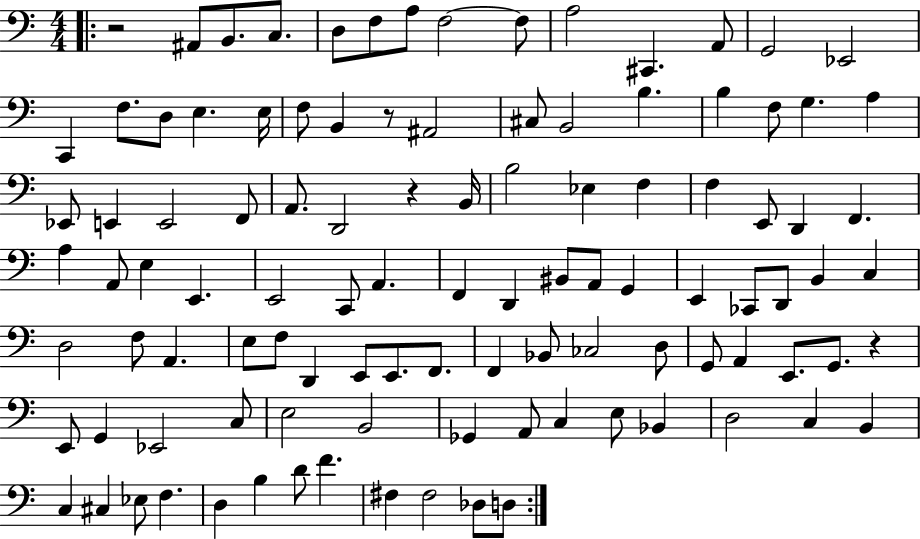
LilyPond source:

{
  \clef bass
  \numericTimeSignature
  \time 4/4
  \key c \major
  \repeat volta 2 { \bar ".|:" r2 ais,8 b,8. c8. | d8 f8 a8 f2~ f8 | a2 cis,4. a,8 | g,2 ees,2 | \break c,4 f8. d8 e4. e16 | f8 b,4 r8 ais,2 | cis8 b,2 b4. | b4 f8 g4. a4 | \break ees,8 e,4 e,2 f,8 | a,8. d,2 r4 b,16 | b2 ees4 f4 | f4 e,8 d,4 f,4. | \break a4 a,8 e4 e,4. | e,2 c,8 a,4. | f,4 d,4 bis,8 a,8 g,4 | e,4 ces,8 d,8 b,4 c4 | \break d2 f8 a,4. | e8 f8 d,4 e,8 e,8. f,8. | f,4 bes,8 ces2 d8 | g,8 a,4 e,8. g,8. r4 | \break e,8 g,4 ees,2 c8 | e2 b,2 | ges,4 a,8 c4 e8 bes,4 | d2 c4 b,4 | \break c4 cis4 ees8 f4. | d4 b4 d'8 f'4. | fis4 fis2 des8 d8 | }
}